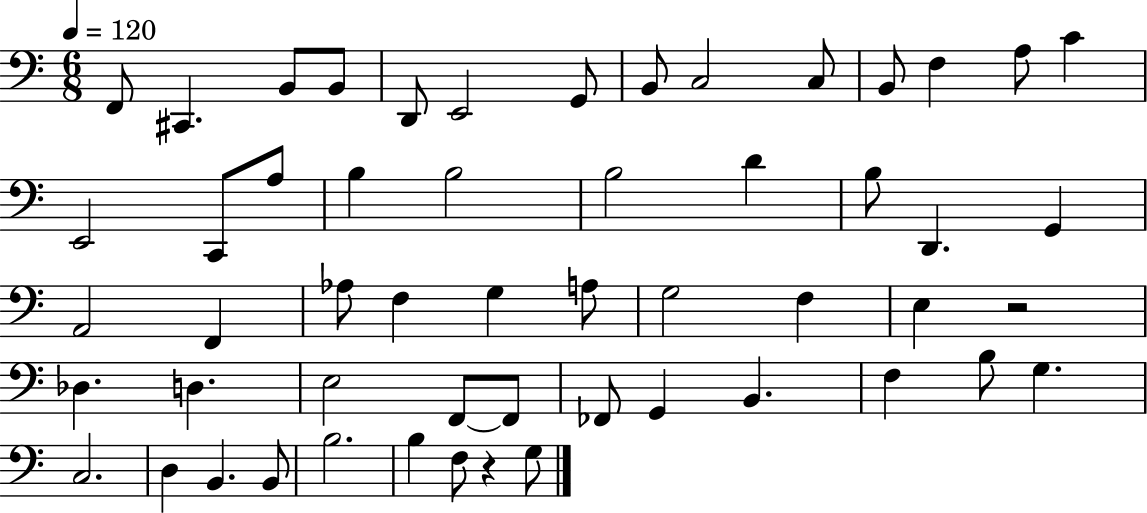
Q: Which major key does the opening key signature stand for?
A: C major